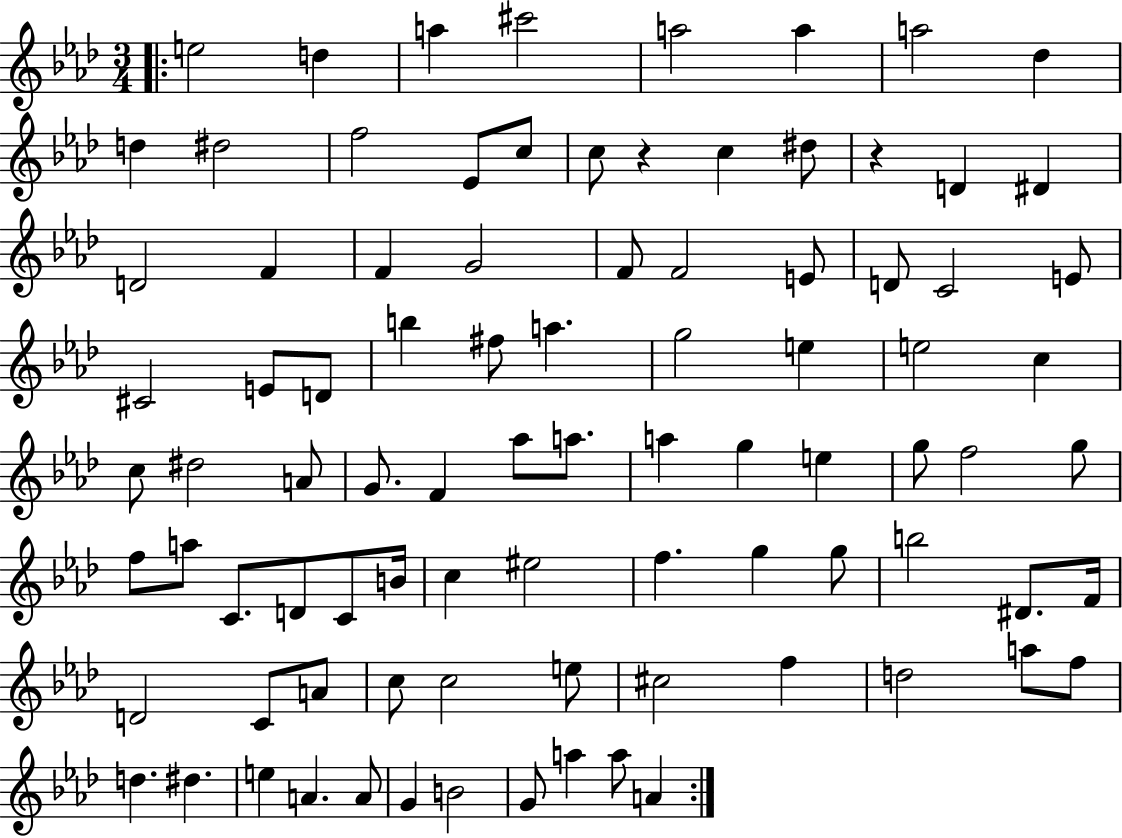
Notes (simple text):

E5/h D5/q A5/q C#6/h A5/h A5/q A5/h Db5/q D5/q D#5/h F5/h Eb4/e C5/e C5/e R/q C5/q D#5/e R/q D4/q D#4/q D4/h F4/q F4/q G4/h F4/e F4/h E4/e D4/e C4/h E4/e C#4/h E4/e D4/e B5/q F#5/e A5/q. G5/h E5/q E5/h C5/q C5/e D#5/h A4/e G4/e. F4/q Ab5/e A5/e. A5/q G5/q E5/q G5/e F5/h G5/e F5/e A5/e C4/e. D4/e C4/e B4/s C5/q E#5/h F5/q. G5/q G5/e B5/h D#4/e. F4/s D4/h C4/e A4/e C5/e C5/h E5/e C#5/h F5/q D5/h A5/e F5/e D5/q. D#5/q. E5/q A4/q. A4/e G4/q B4/h G4/e A5/q A5/e A4/q